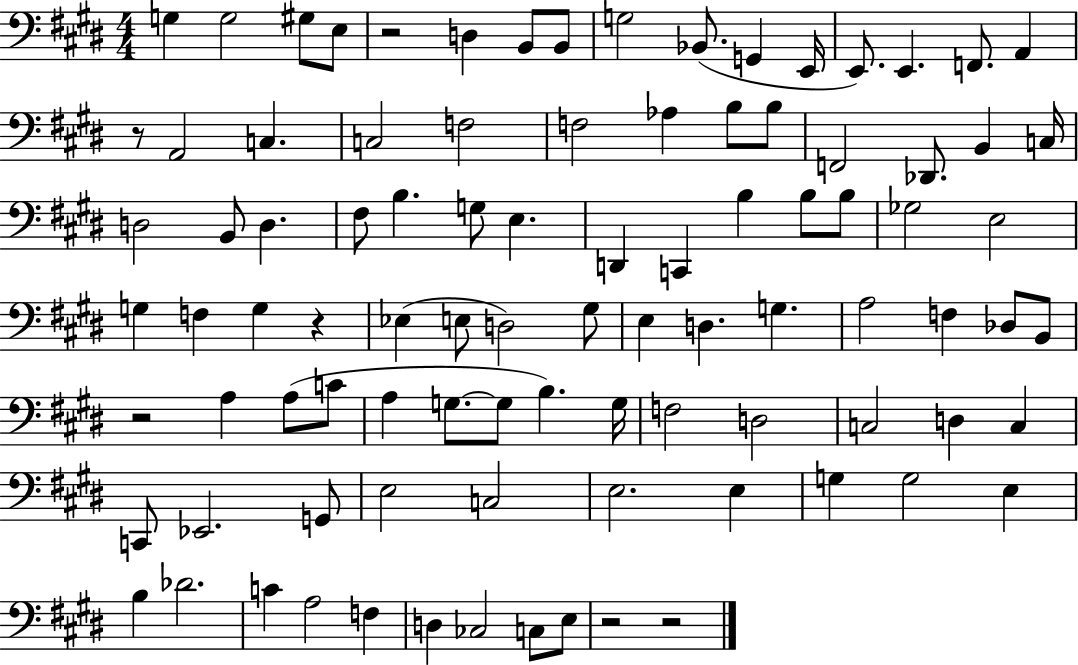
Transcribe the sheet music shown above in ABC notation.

X:1
T:
M:4/4
L:1/8
K:E clef=bass
=G,2 =G,4 ^G, E, | z4 =D,2 B,, B,, | =G,4 (_B,,3/2 =G,,2 E,,/2 | E,,3/2) E,,3 =F,,3/2 A,,2 |
z A,,4 =C,3 | =C,4 =F,4 | =F,4 _A,2 B, B, | =F,,4 _D,,3/2 B,,2 =C,/2 |
=D,4 B,, =D,3 | F, B,3 =G, E,3 | =D,,2 =C,,2 B,2 B, B, | _G,4 E,4 |
=G,2 =F,2 =G,2 z2 | (_E,2 =E, =D,4) G, | E,2 =D,3 =G,3 | A,4 =F,2 _D, B,, |
z4 A,2 (A, =C | A,2 =G,3/2- =G, B,3) =G,/2 | =F,4 =D,4 | =C,4 =D,2 =C,2 |
=C,, _E,,6 =G,, | E,4 =C,4 | E,6 E,2 | =G,2 =G,4 E,2 |
B,2 _D6 | =C2 A,4 =F,2 | =D,2 _C,4 =C, E, | z4 z4 |]